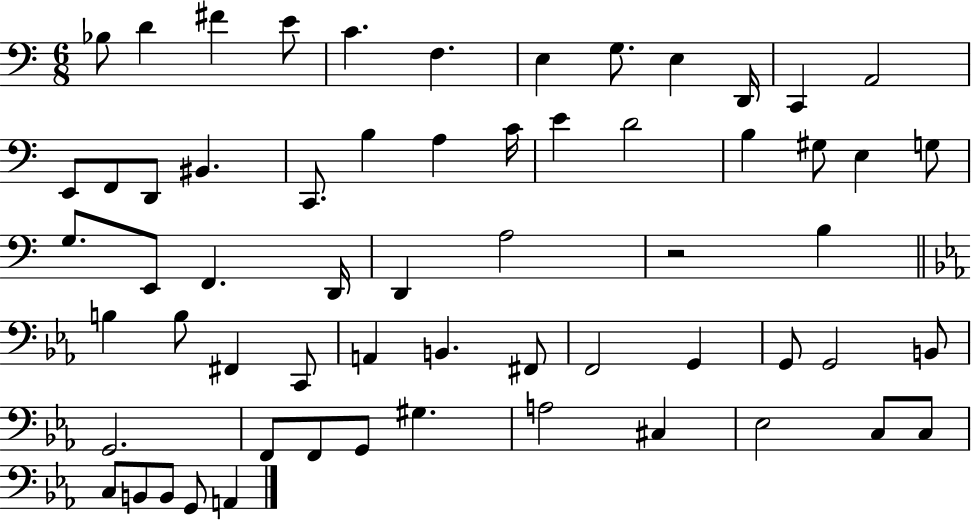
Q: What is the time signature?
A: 6/8